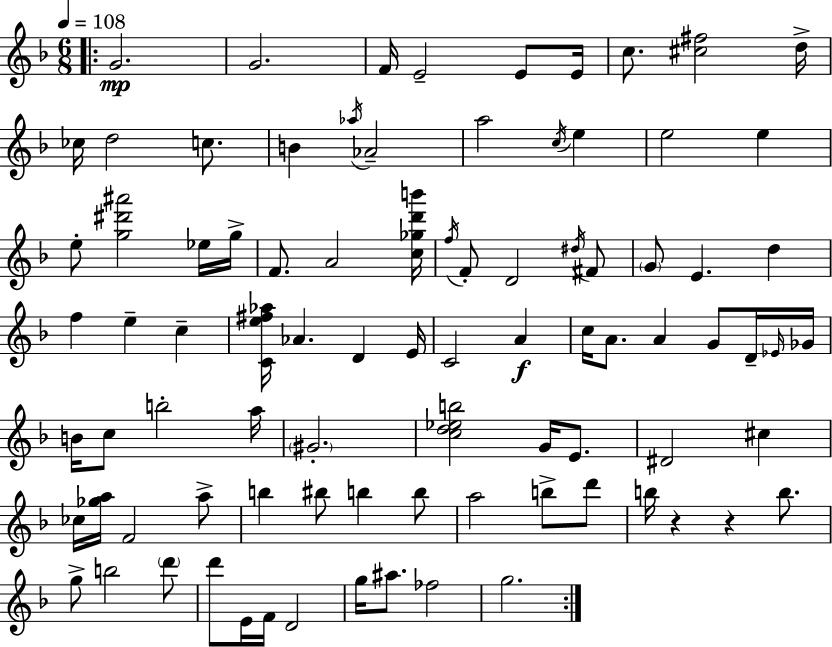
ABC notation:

X:1
T:
M:6/8
L:1/8
Q:1/4=108
K:F
|: !mp!G6 | G6 | F/2 !tenuto!E4 E E/2 | c3/2 [^c^f]4 !accent!d/2 |
_c/2 d4 =c3/2 | =B2 {/_a/2} !tenuto!_A4 | a4 {/c/2} e2 | e4 e2 |
.e [g^d'^a']4 _e/2 !accent!g/2 | F3/2 A4 [c_gd'=b']/2 | {/f/2} .F D4 {/^d/2} ^F | G E3 d2 |
f2 !tenuto!e2 !tenuto!c2 | [Ce^f_a]/2 _A3 D2 E/2 | C4 !f!A2 | c/2 A3/2 A2 G !tenuto!D/2 {_E/2} _G/2 |
=B/2 c .=b4 a/2 | .^G6 | [cd_e=b]4 G/2 =E3/2 | ^D4 ^c2 |
_c/2 [_ga]/2 F4 !accent!a | =b2 ^b =b2 =b | a4 !accent!=b d' | =b/2 z2 z2 =b3/2 |
!accent!g =b4 d' | d' E/2 F/2 D4 | g/2 ^a3/2 _f4 | g6 :|